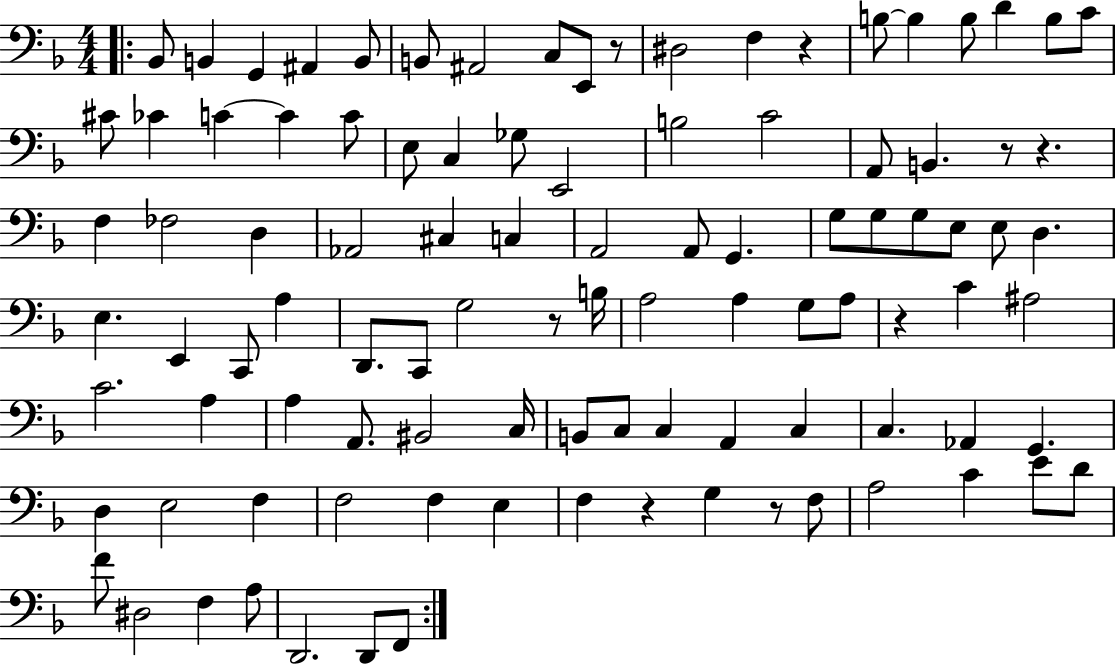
{
  \clef bass
  \numericTimeSignature
  \time 4/4
  \key f \major
  \repeat volta 2 { \bar ".|:" bes,8 b,4 g,4 ais,4 b,8 | b,8 ais,2 c8 e,8 r8 | dis2 f4 r4 | b8~ b4 b8 d'4 b8 c'8 | \break cis'8 ces'4 c'4~ c'4 c'8 | e8 c4 ges8 e,2 | b2 c'2 | a,8 b,4. r8 r4. | \break f4 fes2 d4 | aes,2 cis4 c4 | a,2 a,8 g,4. | g8 g8 g8 e8 e8 d4. | \break e4. e,4 c,8 a4 | d,8. c,8 g2 r8 b16 | a2 a4 g8 a8 | r4 c'4 ais2 | \break c'2. a4 | a4 a,8. bis,2 c16 | b,8 c8 c4 a,4 c4 | c4. aes,4 g,4. | \break d4 e2 f4 | f2 f4 e4 | f4 r4 g4 r8 f8 | a2 c'4 e'8 d'8 | \break f'8 dis2 f4 a8 | d,2. d,8 f,8 | }
}